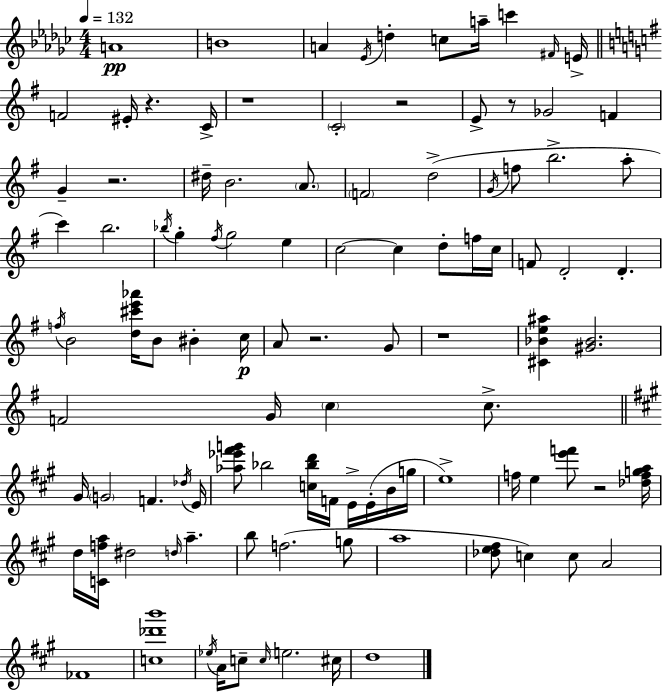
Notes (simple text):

A4/w B4/w A4/q {Eb4/s} D5/q C5/e A5/s C6/q {F#4/s} E4/s F4/h E#4/s R/q. C4/s R/w C4/h R/h E4/e R/e Gb4/h F4/q G4/q R/h. D#5/s B4/h. A4/e. F4/h D5/h {G4/s} F5/e B5/h. A5/e C6/q B5/h. {Bb5/s} G5/q {F#5/s} G5/h E5/q C5/h C5/q D5/e F5/s C5/s F4/e D4/h D4/q. {F5/s} B4/h [D5,C#6,E6,Ab6]/s B4/e B#4/q C5/s A4/e R/h. G4/e R/w [C#4,Bb4,E5,A#5]/q [G#4,Bb4]/h. F4/h G4/s C5/q C5/e. G#4/s G4/h F4/q. {Db5/s} E4/s [Ab5,Eb6,F#6,G6]/e Bb5/h [C5,Bb5,D6]/s F4/s E4/s E4/s B4/s G5/s E5/w F5/s E5/q [E6,F6]/e R/h [Db5,F5,G5,A5]/s D5/s [C4,F5,A5]/s D#5/h {D5/s} A5/q. B5/e F5/h. G5/e A5/w [Db5,E5,F#5]/e C5/q C5/e A4/h Fb4/w [C5,Db6,B6]/w {Eb5/s} A4/s C5/e {C5/s} E5/h. C#5/s D5/w